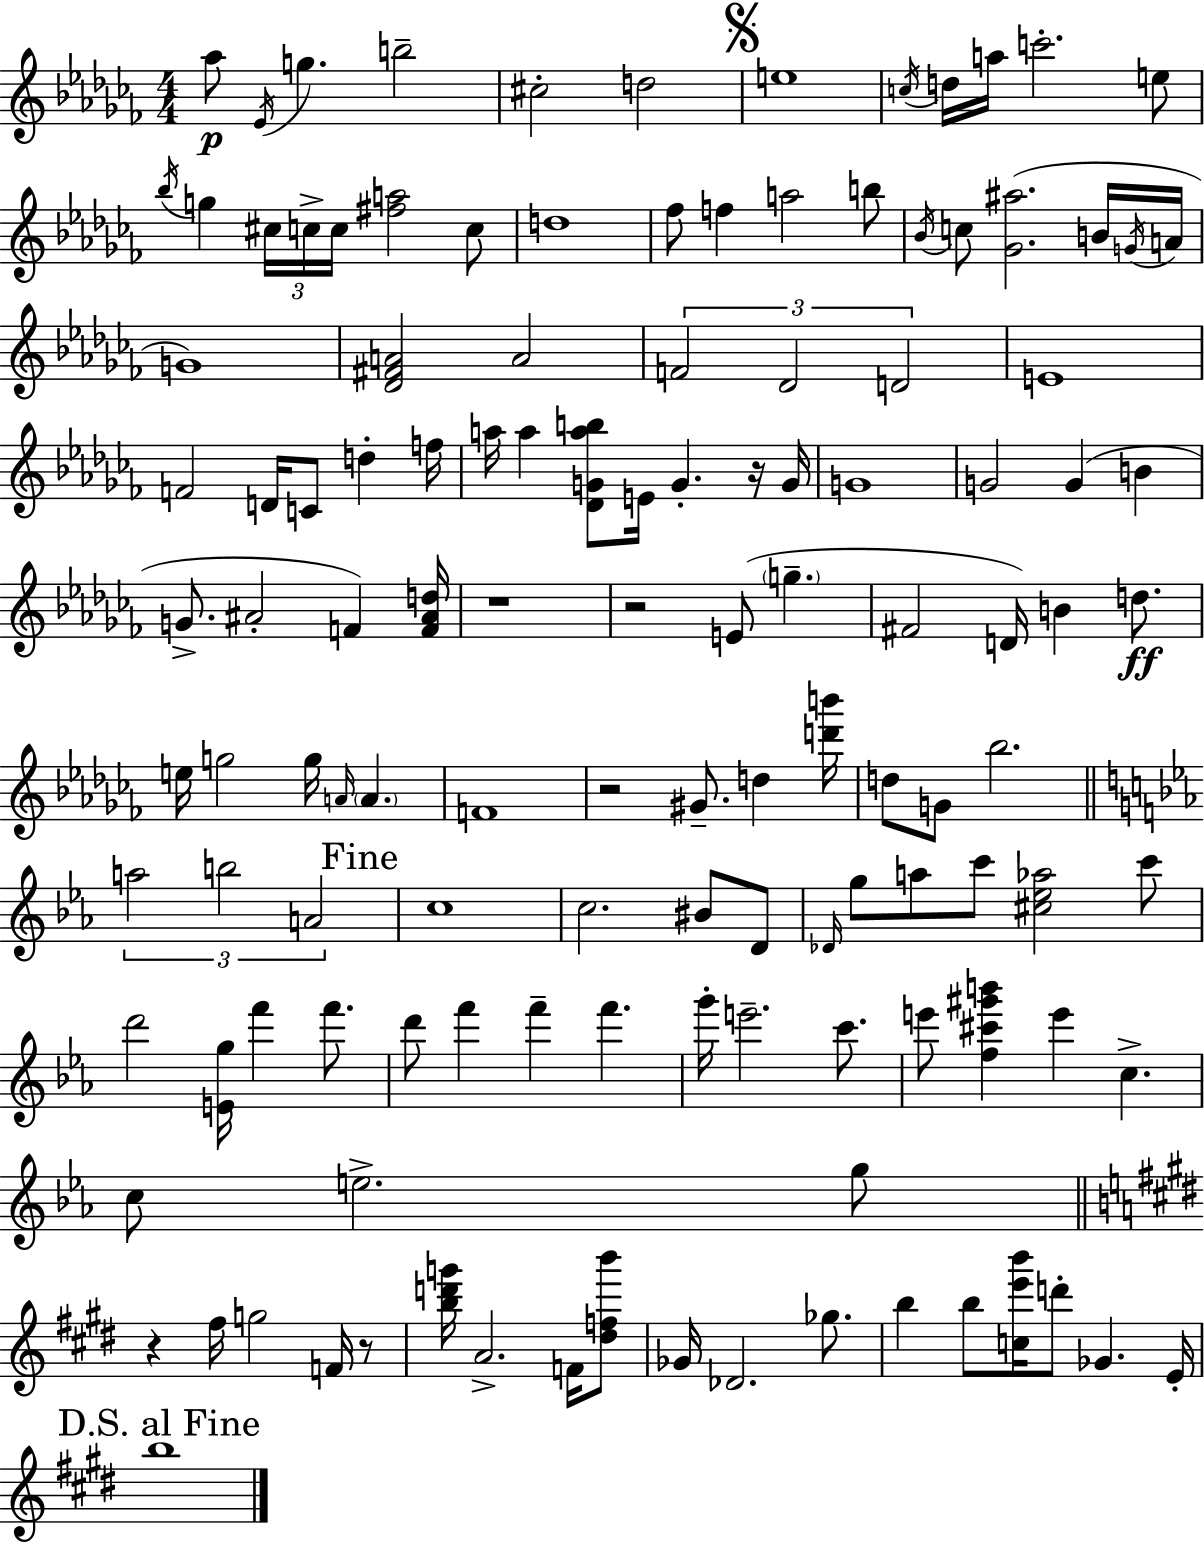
{
  \clef treble
  \numericTimeSignature
  \time 4/4
  \key aes \minor
  aes''8\p \acciaccatura { ees'16 } g''4. b''2-- | cis''2-. d''2 | \mark \markup { \musicglyph "scripts.segno" } e''1 | \acciaccatura { c''16 } d''16 a''16 c'''2.-. e''8 | \break \acciaccatura { bes''16 } g''4 \tuplet 3/2 { cis''16 c''16-> c''16 } <fis'' a''>2 c''8 | d''1 | fes''8 f''4 a''2 b''8 | \acciaccatura { bes'16 } c''8 <ges' ais''>2.( b'16 \acciaccatura { g'16 } a'16 | \break g'1) | <des' fis' a'>2 a'2 | \tuplet 3/2 { f'2 des'2 d'2 } | e'1 | \break f'2 d'16 c'8 d''4-. f''16 | a''16 a''4 <des' g' a'' b''>8 e'16 g'4.-. r16 g'16 | g'1 | g'2 g'4( b'4 | \break g'8.-> ais'2-. f'4) <f' ais' d''>16 | r1 | r2 e'8( \parenthesize g''4.-- | fis'2 d'16) b'4 d''8.\ff | \break e''16 g''2 g''16 \grace { a'16 } \parenthesize a'4. | f'1 | r2 gis'8.-- d''4 <d''' b'''>16 | d''8 g'8 bes''2. | \break \bar "||" \break \key ees \major \tuplet 3/2 { a''2 b''2 a'2 } | \once \override Score.RehearsalMark.break-visibility = #begin-of-line-invisible \once \override Score.RehearsalMark.self-alignment-X = #RIGHT \mark "Fine" c''1 | c''2. bis'8 d'8 | \grace { des'16 } g''8 a''8 c'''8 <cis'' ees'' aes''>2 c'''8 | \break d'''2 <e' g''>16 f'''4 f'''8. | d'''8 f'''4 f'''4-- f'''4. | g'''16-. e'''2.-- c'''8. | e'''8 <f'' cis''' gis''' b'''>4 e'''4 c''4.-> | \break c''8 e''2.-> g''8 | \bar "||" \break \key e \major r4 fis''16 g''2 f'16 r8 | <b'' d''' g'''>16 a'2.-> f'16 <dis'' f'' b'''>8 | ges'16 des'2. ges''8. | b''4 b''8 <c'' e''' b'''>16 d'''8-. ges'4. e'16-. | \break b''1 | \once \override Score.RehearsalMark.break-visibility = #begin-of-line-invisible \once \override Score.RehearsalMark.self-alignment-X = #RIGHT \mark "D.S. al Fine" \bar "|."
}